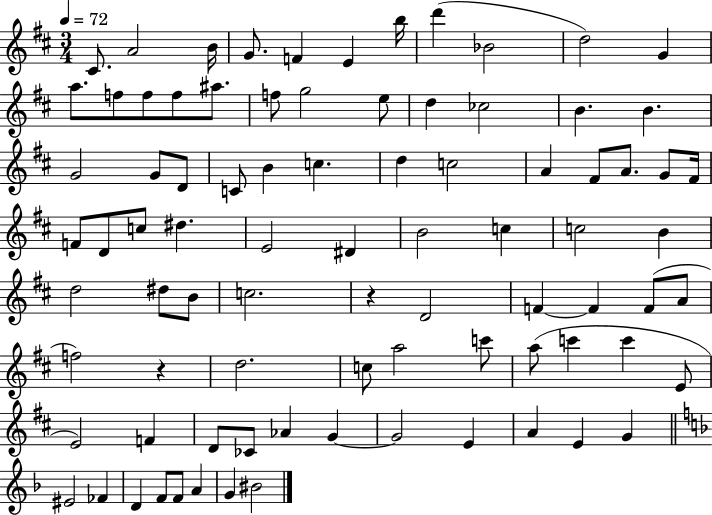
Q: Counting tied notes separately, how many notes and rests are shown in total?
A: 85